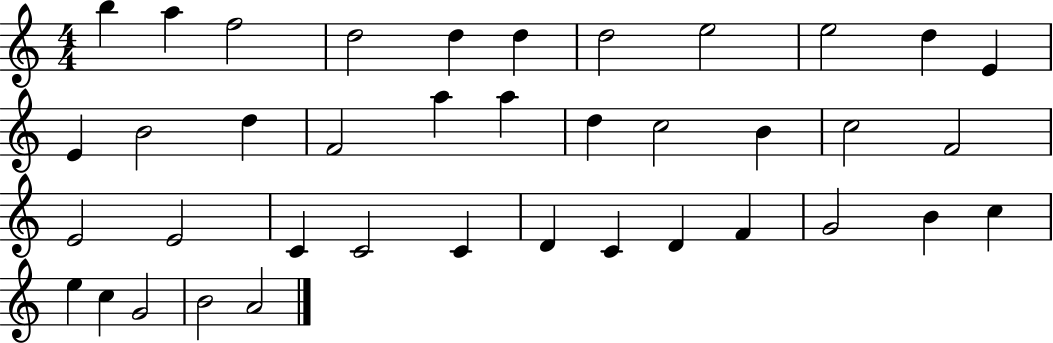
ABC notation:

X:1
T:
M:4/4
L:1/8
K:C
b2 a2 f4 | d4 d2 d2 | d4 e4 | e4 d2 E2 |
E2 B4 d2 | F4 a2 a2 | d2 c4 B2 | c4 F4 |
E4 E4 | C2 C4 C2 | D2 C2 D2 F2 | G4 B2 c2 |
e2 c2 G4 | B4 A4 |]